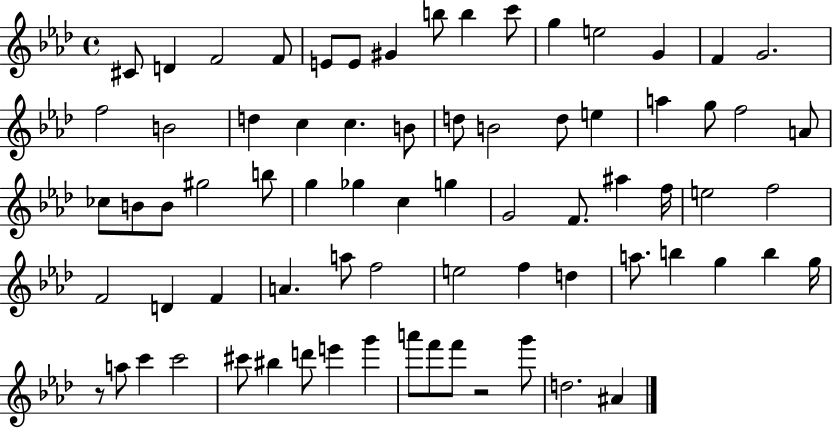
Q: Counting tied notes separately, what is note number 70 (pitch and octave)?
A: G6